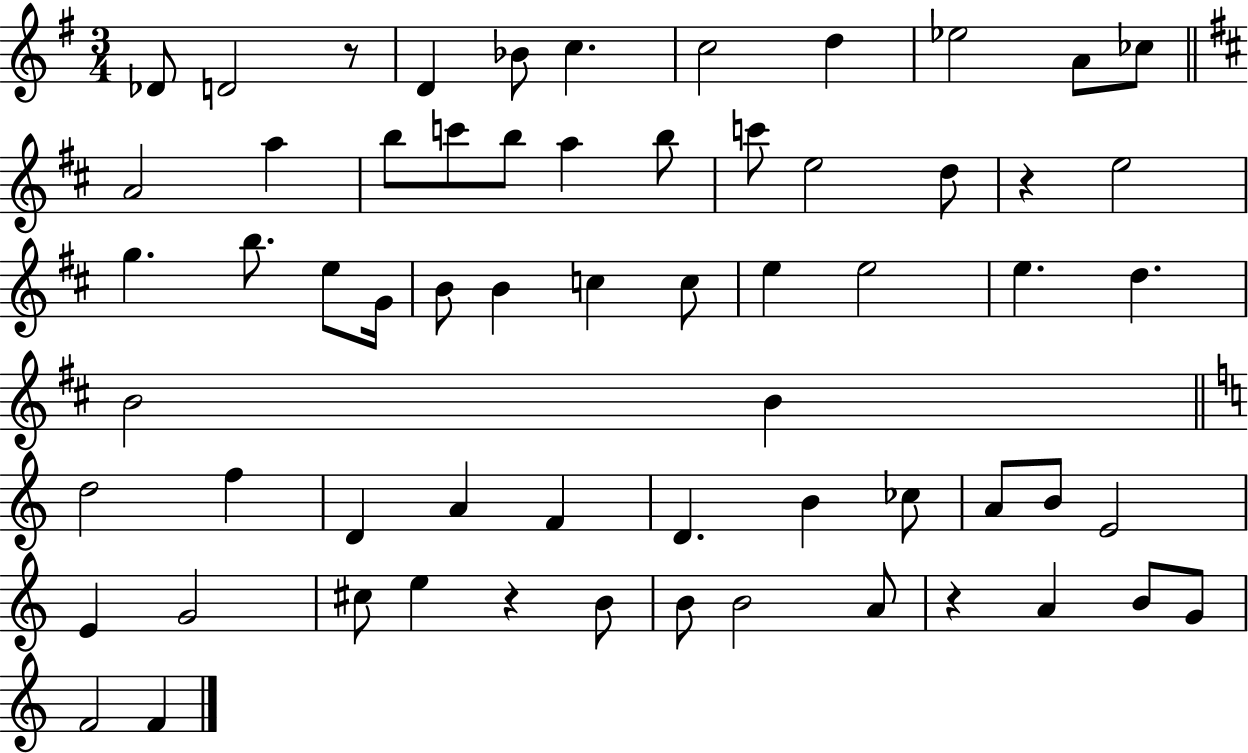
X:1
T:
M:3/4
L:1/8
K:G
_D =D4 z | D2 _B c3 | c4 d2 | _e4 A _c ||
K:D
A4 a2 | b =c' b a2 b | =c' e4 d | z2 e4 |
g3 b3/2 e G/2 | B B2 =c2 =c | e2 e4 | e3 d3 |
B4 B2 ||
K:C
d4 f2 | D2 A2 F2 | D3 B2 _c | A B E4 |
E2 G4 | ^c e2 z2 B | B B4 A | z2 A2 B G |
F4 F2 |]